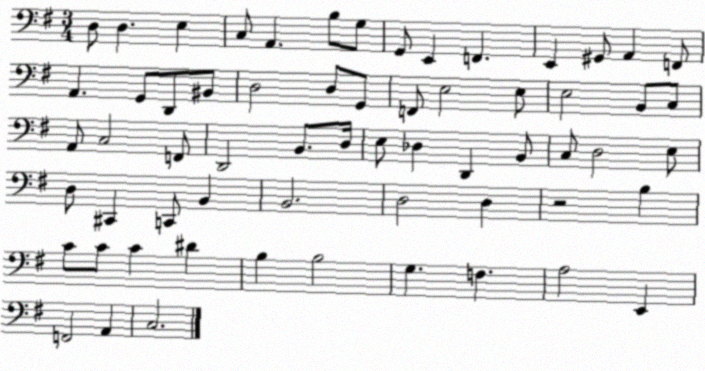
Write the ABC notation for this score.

X:1
T:
M:3/4
L:1/8
K:G clef=bass
D, D,3 E,2 | C, A,,3 B, G, | G,, E,,2 =F,,3 | E,,2 ^G,, A,,2 =F,, |
A,,3 G,, D,, ^B,, | D,4 D, G,, | =F,, E,4 E, | E,4 B,, C, |
A,, C,4 =F,, | D,,4 B,,3/2 D,/2 | E, _D,2 =D,,2 B,, | C, D,4 E, |
D, ^C,,2 =C,, B,,2 | B,,6 | D,4 D,2 | z4 B,2 |
C C C2 ^D2 | B,2 B,4 | G,3 =F,3 | A,4 E,,2 |
=F,,4 A,,2 | C,6 |]